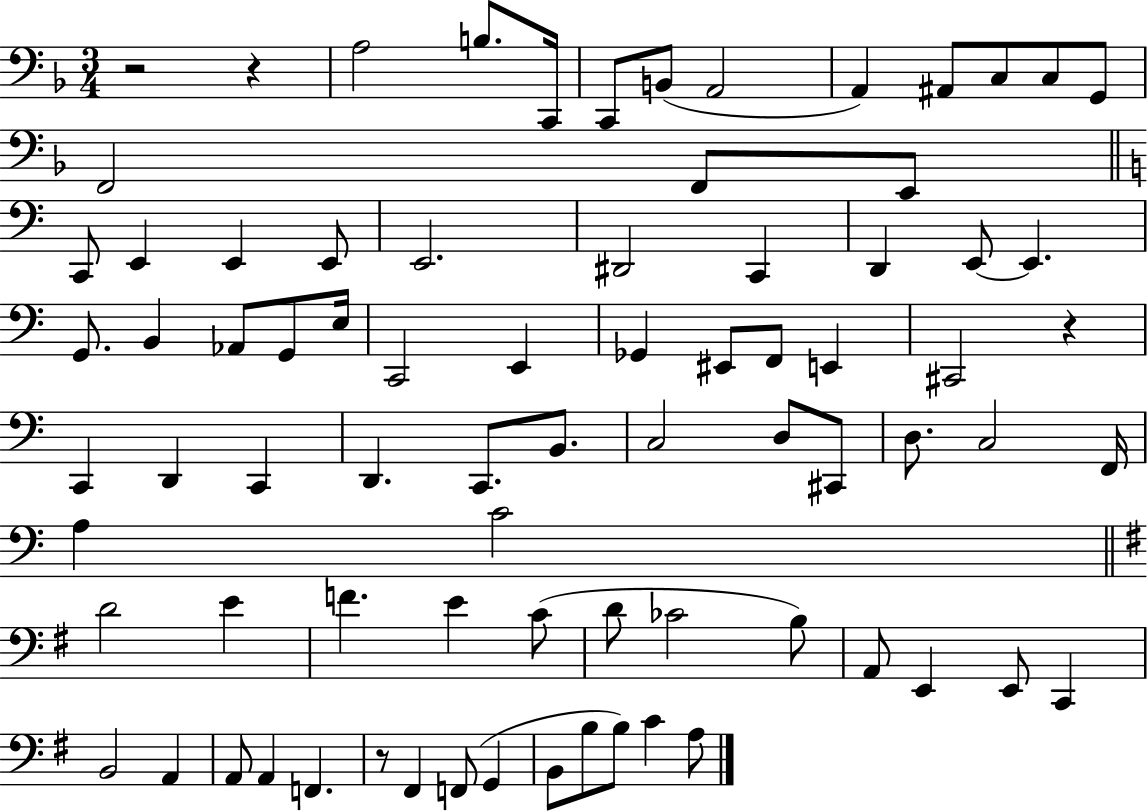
R/h R/q A3/h B3/e. C2/s C2/e B2/e A2/h A2/q A#2/e C3/e C3/e G2/e F2/h F2/e E2/e C2/e E2/q E2/q E2/e E2/h. D#2/h C2/q D2/q E2/e E2/q. G2/e. B2/q Ab2/e G2/e E3/s C2/h E2/q Gb2/q E#2/e F2/e E2/q C#2/h R/q C2/q D2/q C2/q D2/q. C2/e. B2/e. C3/h D3/e C#2/e D3/e. C3/h F2/s A3/q C4/h D4/h E4/q F4/q. E4/q C4/e D4/e Cb4/h B3/e A2/e E2/q E2/e C2/q B2/h A2/q A2/e A2/q F2/q. R/e F#2/q F2/e G2/q B2/e B3/e B3/e C4/q A3/e